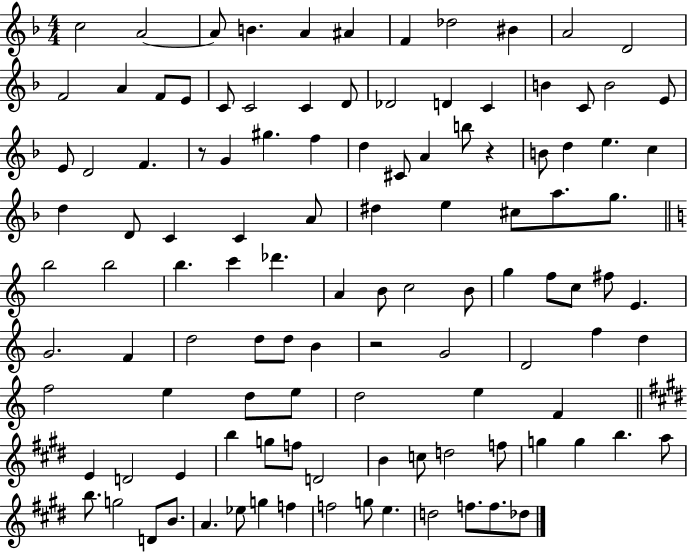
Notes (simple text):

C5/h A4/h A4/e B4/q. A4/q A#4/q F4/q Db5/h B#4/q A4/h D4/h F4/h A4/q F4/e E4/e C4/e C4/h C4/q D4/e Db4/h D4/q C4/q B4/q C4/e B4/h E4/e E4/e D4/h F4/q. R/e G4/q G#5/q. F5/q D5/q C#4/e A4/q B5/e R/q B4/e D5/q E5/q. C5/q D5/q D4/e C4/q C4/q A4/e D#5/q E5/q C#5/e A5/e. G5/e. B5/h B5/h B5/q. C6/q Db6/q. A4/q B4/e C5/h B4/e G5/q F5/e C5/e F#5/e E4/q. G4/h. F4/q D5/h D5/e D5/e B4/q R/h G4/h D4/h F5/q D5/q F5/h E5/q D5/e E5/e D5/h E5/q F4/q E4/q D4/h E4/q B5/q G5/e F5/e D4/h B4/q C5/e D5/h F5/e G5/q G5/q B5/q. A5/e B5/e. G5/h D4/e B4/e. A4/q. Eb5/e G5/q F5/q F5/h G5/e E5/q. D5/h F5/e. F5/e. Db5/e